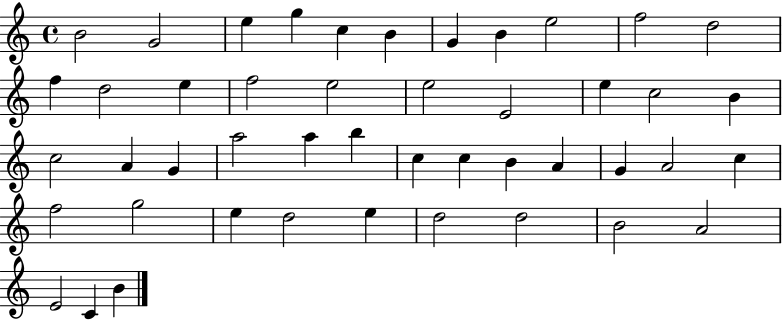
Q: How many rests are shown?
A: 0